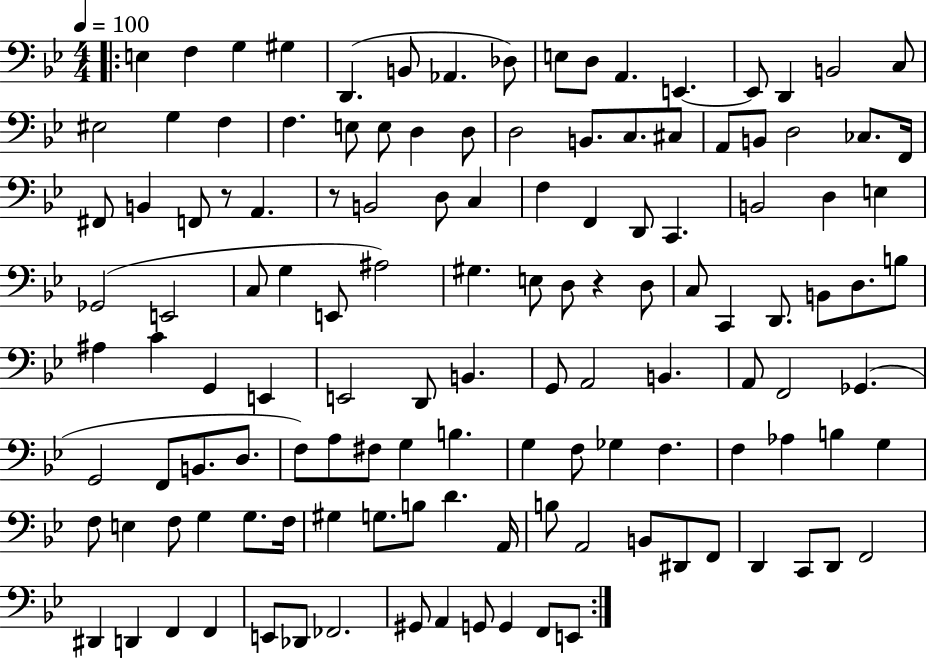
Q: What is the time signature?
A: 4/4